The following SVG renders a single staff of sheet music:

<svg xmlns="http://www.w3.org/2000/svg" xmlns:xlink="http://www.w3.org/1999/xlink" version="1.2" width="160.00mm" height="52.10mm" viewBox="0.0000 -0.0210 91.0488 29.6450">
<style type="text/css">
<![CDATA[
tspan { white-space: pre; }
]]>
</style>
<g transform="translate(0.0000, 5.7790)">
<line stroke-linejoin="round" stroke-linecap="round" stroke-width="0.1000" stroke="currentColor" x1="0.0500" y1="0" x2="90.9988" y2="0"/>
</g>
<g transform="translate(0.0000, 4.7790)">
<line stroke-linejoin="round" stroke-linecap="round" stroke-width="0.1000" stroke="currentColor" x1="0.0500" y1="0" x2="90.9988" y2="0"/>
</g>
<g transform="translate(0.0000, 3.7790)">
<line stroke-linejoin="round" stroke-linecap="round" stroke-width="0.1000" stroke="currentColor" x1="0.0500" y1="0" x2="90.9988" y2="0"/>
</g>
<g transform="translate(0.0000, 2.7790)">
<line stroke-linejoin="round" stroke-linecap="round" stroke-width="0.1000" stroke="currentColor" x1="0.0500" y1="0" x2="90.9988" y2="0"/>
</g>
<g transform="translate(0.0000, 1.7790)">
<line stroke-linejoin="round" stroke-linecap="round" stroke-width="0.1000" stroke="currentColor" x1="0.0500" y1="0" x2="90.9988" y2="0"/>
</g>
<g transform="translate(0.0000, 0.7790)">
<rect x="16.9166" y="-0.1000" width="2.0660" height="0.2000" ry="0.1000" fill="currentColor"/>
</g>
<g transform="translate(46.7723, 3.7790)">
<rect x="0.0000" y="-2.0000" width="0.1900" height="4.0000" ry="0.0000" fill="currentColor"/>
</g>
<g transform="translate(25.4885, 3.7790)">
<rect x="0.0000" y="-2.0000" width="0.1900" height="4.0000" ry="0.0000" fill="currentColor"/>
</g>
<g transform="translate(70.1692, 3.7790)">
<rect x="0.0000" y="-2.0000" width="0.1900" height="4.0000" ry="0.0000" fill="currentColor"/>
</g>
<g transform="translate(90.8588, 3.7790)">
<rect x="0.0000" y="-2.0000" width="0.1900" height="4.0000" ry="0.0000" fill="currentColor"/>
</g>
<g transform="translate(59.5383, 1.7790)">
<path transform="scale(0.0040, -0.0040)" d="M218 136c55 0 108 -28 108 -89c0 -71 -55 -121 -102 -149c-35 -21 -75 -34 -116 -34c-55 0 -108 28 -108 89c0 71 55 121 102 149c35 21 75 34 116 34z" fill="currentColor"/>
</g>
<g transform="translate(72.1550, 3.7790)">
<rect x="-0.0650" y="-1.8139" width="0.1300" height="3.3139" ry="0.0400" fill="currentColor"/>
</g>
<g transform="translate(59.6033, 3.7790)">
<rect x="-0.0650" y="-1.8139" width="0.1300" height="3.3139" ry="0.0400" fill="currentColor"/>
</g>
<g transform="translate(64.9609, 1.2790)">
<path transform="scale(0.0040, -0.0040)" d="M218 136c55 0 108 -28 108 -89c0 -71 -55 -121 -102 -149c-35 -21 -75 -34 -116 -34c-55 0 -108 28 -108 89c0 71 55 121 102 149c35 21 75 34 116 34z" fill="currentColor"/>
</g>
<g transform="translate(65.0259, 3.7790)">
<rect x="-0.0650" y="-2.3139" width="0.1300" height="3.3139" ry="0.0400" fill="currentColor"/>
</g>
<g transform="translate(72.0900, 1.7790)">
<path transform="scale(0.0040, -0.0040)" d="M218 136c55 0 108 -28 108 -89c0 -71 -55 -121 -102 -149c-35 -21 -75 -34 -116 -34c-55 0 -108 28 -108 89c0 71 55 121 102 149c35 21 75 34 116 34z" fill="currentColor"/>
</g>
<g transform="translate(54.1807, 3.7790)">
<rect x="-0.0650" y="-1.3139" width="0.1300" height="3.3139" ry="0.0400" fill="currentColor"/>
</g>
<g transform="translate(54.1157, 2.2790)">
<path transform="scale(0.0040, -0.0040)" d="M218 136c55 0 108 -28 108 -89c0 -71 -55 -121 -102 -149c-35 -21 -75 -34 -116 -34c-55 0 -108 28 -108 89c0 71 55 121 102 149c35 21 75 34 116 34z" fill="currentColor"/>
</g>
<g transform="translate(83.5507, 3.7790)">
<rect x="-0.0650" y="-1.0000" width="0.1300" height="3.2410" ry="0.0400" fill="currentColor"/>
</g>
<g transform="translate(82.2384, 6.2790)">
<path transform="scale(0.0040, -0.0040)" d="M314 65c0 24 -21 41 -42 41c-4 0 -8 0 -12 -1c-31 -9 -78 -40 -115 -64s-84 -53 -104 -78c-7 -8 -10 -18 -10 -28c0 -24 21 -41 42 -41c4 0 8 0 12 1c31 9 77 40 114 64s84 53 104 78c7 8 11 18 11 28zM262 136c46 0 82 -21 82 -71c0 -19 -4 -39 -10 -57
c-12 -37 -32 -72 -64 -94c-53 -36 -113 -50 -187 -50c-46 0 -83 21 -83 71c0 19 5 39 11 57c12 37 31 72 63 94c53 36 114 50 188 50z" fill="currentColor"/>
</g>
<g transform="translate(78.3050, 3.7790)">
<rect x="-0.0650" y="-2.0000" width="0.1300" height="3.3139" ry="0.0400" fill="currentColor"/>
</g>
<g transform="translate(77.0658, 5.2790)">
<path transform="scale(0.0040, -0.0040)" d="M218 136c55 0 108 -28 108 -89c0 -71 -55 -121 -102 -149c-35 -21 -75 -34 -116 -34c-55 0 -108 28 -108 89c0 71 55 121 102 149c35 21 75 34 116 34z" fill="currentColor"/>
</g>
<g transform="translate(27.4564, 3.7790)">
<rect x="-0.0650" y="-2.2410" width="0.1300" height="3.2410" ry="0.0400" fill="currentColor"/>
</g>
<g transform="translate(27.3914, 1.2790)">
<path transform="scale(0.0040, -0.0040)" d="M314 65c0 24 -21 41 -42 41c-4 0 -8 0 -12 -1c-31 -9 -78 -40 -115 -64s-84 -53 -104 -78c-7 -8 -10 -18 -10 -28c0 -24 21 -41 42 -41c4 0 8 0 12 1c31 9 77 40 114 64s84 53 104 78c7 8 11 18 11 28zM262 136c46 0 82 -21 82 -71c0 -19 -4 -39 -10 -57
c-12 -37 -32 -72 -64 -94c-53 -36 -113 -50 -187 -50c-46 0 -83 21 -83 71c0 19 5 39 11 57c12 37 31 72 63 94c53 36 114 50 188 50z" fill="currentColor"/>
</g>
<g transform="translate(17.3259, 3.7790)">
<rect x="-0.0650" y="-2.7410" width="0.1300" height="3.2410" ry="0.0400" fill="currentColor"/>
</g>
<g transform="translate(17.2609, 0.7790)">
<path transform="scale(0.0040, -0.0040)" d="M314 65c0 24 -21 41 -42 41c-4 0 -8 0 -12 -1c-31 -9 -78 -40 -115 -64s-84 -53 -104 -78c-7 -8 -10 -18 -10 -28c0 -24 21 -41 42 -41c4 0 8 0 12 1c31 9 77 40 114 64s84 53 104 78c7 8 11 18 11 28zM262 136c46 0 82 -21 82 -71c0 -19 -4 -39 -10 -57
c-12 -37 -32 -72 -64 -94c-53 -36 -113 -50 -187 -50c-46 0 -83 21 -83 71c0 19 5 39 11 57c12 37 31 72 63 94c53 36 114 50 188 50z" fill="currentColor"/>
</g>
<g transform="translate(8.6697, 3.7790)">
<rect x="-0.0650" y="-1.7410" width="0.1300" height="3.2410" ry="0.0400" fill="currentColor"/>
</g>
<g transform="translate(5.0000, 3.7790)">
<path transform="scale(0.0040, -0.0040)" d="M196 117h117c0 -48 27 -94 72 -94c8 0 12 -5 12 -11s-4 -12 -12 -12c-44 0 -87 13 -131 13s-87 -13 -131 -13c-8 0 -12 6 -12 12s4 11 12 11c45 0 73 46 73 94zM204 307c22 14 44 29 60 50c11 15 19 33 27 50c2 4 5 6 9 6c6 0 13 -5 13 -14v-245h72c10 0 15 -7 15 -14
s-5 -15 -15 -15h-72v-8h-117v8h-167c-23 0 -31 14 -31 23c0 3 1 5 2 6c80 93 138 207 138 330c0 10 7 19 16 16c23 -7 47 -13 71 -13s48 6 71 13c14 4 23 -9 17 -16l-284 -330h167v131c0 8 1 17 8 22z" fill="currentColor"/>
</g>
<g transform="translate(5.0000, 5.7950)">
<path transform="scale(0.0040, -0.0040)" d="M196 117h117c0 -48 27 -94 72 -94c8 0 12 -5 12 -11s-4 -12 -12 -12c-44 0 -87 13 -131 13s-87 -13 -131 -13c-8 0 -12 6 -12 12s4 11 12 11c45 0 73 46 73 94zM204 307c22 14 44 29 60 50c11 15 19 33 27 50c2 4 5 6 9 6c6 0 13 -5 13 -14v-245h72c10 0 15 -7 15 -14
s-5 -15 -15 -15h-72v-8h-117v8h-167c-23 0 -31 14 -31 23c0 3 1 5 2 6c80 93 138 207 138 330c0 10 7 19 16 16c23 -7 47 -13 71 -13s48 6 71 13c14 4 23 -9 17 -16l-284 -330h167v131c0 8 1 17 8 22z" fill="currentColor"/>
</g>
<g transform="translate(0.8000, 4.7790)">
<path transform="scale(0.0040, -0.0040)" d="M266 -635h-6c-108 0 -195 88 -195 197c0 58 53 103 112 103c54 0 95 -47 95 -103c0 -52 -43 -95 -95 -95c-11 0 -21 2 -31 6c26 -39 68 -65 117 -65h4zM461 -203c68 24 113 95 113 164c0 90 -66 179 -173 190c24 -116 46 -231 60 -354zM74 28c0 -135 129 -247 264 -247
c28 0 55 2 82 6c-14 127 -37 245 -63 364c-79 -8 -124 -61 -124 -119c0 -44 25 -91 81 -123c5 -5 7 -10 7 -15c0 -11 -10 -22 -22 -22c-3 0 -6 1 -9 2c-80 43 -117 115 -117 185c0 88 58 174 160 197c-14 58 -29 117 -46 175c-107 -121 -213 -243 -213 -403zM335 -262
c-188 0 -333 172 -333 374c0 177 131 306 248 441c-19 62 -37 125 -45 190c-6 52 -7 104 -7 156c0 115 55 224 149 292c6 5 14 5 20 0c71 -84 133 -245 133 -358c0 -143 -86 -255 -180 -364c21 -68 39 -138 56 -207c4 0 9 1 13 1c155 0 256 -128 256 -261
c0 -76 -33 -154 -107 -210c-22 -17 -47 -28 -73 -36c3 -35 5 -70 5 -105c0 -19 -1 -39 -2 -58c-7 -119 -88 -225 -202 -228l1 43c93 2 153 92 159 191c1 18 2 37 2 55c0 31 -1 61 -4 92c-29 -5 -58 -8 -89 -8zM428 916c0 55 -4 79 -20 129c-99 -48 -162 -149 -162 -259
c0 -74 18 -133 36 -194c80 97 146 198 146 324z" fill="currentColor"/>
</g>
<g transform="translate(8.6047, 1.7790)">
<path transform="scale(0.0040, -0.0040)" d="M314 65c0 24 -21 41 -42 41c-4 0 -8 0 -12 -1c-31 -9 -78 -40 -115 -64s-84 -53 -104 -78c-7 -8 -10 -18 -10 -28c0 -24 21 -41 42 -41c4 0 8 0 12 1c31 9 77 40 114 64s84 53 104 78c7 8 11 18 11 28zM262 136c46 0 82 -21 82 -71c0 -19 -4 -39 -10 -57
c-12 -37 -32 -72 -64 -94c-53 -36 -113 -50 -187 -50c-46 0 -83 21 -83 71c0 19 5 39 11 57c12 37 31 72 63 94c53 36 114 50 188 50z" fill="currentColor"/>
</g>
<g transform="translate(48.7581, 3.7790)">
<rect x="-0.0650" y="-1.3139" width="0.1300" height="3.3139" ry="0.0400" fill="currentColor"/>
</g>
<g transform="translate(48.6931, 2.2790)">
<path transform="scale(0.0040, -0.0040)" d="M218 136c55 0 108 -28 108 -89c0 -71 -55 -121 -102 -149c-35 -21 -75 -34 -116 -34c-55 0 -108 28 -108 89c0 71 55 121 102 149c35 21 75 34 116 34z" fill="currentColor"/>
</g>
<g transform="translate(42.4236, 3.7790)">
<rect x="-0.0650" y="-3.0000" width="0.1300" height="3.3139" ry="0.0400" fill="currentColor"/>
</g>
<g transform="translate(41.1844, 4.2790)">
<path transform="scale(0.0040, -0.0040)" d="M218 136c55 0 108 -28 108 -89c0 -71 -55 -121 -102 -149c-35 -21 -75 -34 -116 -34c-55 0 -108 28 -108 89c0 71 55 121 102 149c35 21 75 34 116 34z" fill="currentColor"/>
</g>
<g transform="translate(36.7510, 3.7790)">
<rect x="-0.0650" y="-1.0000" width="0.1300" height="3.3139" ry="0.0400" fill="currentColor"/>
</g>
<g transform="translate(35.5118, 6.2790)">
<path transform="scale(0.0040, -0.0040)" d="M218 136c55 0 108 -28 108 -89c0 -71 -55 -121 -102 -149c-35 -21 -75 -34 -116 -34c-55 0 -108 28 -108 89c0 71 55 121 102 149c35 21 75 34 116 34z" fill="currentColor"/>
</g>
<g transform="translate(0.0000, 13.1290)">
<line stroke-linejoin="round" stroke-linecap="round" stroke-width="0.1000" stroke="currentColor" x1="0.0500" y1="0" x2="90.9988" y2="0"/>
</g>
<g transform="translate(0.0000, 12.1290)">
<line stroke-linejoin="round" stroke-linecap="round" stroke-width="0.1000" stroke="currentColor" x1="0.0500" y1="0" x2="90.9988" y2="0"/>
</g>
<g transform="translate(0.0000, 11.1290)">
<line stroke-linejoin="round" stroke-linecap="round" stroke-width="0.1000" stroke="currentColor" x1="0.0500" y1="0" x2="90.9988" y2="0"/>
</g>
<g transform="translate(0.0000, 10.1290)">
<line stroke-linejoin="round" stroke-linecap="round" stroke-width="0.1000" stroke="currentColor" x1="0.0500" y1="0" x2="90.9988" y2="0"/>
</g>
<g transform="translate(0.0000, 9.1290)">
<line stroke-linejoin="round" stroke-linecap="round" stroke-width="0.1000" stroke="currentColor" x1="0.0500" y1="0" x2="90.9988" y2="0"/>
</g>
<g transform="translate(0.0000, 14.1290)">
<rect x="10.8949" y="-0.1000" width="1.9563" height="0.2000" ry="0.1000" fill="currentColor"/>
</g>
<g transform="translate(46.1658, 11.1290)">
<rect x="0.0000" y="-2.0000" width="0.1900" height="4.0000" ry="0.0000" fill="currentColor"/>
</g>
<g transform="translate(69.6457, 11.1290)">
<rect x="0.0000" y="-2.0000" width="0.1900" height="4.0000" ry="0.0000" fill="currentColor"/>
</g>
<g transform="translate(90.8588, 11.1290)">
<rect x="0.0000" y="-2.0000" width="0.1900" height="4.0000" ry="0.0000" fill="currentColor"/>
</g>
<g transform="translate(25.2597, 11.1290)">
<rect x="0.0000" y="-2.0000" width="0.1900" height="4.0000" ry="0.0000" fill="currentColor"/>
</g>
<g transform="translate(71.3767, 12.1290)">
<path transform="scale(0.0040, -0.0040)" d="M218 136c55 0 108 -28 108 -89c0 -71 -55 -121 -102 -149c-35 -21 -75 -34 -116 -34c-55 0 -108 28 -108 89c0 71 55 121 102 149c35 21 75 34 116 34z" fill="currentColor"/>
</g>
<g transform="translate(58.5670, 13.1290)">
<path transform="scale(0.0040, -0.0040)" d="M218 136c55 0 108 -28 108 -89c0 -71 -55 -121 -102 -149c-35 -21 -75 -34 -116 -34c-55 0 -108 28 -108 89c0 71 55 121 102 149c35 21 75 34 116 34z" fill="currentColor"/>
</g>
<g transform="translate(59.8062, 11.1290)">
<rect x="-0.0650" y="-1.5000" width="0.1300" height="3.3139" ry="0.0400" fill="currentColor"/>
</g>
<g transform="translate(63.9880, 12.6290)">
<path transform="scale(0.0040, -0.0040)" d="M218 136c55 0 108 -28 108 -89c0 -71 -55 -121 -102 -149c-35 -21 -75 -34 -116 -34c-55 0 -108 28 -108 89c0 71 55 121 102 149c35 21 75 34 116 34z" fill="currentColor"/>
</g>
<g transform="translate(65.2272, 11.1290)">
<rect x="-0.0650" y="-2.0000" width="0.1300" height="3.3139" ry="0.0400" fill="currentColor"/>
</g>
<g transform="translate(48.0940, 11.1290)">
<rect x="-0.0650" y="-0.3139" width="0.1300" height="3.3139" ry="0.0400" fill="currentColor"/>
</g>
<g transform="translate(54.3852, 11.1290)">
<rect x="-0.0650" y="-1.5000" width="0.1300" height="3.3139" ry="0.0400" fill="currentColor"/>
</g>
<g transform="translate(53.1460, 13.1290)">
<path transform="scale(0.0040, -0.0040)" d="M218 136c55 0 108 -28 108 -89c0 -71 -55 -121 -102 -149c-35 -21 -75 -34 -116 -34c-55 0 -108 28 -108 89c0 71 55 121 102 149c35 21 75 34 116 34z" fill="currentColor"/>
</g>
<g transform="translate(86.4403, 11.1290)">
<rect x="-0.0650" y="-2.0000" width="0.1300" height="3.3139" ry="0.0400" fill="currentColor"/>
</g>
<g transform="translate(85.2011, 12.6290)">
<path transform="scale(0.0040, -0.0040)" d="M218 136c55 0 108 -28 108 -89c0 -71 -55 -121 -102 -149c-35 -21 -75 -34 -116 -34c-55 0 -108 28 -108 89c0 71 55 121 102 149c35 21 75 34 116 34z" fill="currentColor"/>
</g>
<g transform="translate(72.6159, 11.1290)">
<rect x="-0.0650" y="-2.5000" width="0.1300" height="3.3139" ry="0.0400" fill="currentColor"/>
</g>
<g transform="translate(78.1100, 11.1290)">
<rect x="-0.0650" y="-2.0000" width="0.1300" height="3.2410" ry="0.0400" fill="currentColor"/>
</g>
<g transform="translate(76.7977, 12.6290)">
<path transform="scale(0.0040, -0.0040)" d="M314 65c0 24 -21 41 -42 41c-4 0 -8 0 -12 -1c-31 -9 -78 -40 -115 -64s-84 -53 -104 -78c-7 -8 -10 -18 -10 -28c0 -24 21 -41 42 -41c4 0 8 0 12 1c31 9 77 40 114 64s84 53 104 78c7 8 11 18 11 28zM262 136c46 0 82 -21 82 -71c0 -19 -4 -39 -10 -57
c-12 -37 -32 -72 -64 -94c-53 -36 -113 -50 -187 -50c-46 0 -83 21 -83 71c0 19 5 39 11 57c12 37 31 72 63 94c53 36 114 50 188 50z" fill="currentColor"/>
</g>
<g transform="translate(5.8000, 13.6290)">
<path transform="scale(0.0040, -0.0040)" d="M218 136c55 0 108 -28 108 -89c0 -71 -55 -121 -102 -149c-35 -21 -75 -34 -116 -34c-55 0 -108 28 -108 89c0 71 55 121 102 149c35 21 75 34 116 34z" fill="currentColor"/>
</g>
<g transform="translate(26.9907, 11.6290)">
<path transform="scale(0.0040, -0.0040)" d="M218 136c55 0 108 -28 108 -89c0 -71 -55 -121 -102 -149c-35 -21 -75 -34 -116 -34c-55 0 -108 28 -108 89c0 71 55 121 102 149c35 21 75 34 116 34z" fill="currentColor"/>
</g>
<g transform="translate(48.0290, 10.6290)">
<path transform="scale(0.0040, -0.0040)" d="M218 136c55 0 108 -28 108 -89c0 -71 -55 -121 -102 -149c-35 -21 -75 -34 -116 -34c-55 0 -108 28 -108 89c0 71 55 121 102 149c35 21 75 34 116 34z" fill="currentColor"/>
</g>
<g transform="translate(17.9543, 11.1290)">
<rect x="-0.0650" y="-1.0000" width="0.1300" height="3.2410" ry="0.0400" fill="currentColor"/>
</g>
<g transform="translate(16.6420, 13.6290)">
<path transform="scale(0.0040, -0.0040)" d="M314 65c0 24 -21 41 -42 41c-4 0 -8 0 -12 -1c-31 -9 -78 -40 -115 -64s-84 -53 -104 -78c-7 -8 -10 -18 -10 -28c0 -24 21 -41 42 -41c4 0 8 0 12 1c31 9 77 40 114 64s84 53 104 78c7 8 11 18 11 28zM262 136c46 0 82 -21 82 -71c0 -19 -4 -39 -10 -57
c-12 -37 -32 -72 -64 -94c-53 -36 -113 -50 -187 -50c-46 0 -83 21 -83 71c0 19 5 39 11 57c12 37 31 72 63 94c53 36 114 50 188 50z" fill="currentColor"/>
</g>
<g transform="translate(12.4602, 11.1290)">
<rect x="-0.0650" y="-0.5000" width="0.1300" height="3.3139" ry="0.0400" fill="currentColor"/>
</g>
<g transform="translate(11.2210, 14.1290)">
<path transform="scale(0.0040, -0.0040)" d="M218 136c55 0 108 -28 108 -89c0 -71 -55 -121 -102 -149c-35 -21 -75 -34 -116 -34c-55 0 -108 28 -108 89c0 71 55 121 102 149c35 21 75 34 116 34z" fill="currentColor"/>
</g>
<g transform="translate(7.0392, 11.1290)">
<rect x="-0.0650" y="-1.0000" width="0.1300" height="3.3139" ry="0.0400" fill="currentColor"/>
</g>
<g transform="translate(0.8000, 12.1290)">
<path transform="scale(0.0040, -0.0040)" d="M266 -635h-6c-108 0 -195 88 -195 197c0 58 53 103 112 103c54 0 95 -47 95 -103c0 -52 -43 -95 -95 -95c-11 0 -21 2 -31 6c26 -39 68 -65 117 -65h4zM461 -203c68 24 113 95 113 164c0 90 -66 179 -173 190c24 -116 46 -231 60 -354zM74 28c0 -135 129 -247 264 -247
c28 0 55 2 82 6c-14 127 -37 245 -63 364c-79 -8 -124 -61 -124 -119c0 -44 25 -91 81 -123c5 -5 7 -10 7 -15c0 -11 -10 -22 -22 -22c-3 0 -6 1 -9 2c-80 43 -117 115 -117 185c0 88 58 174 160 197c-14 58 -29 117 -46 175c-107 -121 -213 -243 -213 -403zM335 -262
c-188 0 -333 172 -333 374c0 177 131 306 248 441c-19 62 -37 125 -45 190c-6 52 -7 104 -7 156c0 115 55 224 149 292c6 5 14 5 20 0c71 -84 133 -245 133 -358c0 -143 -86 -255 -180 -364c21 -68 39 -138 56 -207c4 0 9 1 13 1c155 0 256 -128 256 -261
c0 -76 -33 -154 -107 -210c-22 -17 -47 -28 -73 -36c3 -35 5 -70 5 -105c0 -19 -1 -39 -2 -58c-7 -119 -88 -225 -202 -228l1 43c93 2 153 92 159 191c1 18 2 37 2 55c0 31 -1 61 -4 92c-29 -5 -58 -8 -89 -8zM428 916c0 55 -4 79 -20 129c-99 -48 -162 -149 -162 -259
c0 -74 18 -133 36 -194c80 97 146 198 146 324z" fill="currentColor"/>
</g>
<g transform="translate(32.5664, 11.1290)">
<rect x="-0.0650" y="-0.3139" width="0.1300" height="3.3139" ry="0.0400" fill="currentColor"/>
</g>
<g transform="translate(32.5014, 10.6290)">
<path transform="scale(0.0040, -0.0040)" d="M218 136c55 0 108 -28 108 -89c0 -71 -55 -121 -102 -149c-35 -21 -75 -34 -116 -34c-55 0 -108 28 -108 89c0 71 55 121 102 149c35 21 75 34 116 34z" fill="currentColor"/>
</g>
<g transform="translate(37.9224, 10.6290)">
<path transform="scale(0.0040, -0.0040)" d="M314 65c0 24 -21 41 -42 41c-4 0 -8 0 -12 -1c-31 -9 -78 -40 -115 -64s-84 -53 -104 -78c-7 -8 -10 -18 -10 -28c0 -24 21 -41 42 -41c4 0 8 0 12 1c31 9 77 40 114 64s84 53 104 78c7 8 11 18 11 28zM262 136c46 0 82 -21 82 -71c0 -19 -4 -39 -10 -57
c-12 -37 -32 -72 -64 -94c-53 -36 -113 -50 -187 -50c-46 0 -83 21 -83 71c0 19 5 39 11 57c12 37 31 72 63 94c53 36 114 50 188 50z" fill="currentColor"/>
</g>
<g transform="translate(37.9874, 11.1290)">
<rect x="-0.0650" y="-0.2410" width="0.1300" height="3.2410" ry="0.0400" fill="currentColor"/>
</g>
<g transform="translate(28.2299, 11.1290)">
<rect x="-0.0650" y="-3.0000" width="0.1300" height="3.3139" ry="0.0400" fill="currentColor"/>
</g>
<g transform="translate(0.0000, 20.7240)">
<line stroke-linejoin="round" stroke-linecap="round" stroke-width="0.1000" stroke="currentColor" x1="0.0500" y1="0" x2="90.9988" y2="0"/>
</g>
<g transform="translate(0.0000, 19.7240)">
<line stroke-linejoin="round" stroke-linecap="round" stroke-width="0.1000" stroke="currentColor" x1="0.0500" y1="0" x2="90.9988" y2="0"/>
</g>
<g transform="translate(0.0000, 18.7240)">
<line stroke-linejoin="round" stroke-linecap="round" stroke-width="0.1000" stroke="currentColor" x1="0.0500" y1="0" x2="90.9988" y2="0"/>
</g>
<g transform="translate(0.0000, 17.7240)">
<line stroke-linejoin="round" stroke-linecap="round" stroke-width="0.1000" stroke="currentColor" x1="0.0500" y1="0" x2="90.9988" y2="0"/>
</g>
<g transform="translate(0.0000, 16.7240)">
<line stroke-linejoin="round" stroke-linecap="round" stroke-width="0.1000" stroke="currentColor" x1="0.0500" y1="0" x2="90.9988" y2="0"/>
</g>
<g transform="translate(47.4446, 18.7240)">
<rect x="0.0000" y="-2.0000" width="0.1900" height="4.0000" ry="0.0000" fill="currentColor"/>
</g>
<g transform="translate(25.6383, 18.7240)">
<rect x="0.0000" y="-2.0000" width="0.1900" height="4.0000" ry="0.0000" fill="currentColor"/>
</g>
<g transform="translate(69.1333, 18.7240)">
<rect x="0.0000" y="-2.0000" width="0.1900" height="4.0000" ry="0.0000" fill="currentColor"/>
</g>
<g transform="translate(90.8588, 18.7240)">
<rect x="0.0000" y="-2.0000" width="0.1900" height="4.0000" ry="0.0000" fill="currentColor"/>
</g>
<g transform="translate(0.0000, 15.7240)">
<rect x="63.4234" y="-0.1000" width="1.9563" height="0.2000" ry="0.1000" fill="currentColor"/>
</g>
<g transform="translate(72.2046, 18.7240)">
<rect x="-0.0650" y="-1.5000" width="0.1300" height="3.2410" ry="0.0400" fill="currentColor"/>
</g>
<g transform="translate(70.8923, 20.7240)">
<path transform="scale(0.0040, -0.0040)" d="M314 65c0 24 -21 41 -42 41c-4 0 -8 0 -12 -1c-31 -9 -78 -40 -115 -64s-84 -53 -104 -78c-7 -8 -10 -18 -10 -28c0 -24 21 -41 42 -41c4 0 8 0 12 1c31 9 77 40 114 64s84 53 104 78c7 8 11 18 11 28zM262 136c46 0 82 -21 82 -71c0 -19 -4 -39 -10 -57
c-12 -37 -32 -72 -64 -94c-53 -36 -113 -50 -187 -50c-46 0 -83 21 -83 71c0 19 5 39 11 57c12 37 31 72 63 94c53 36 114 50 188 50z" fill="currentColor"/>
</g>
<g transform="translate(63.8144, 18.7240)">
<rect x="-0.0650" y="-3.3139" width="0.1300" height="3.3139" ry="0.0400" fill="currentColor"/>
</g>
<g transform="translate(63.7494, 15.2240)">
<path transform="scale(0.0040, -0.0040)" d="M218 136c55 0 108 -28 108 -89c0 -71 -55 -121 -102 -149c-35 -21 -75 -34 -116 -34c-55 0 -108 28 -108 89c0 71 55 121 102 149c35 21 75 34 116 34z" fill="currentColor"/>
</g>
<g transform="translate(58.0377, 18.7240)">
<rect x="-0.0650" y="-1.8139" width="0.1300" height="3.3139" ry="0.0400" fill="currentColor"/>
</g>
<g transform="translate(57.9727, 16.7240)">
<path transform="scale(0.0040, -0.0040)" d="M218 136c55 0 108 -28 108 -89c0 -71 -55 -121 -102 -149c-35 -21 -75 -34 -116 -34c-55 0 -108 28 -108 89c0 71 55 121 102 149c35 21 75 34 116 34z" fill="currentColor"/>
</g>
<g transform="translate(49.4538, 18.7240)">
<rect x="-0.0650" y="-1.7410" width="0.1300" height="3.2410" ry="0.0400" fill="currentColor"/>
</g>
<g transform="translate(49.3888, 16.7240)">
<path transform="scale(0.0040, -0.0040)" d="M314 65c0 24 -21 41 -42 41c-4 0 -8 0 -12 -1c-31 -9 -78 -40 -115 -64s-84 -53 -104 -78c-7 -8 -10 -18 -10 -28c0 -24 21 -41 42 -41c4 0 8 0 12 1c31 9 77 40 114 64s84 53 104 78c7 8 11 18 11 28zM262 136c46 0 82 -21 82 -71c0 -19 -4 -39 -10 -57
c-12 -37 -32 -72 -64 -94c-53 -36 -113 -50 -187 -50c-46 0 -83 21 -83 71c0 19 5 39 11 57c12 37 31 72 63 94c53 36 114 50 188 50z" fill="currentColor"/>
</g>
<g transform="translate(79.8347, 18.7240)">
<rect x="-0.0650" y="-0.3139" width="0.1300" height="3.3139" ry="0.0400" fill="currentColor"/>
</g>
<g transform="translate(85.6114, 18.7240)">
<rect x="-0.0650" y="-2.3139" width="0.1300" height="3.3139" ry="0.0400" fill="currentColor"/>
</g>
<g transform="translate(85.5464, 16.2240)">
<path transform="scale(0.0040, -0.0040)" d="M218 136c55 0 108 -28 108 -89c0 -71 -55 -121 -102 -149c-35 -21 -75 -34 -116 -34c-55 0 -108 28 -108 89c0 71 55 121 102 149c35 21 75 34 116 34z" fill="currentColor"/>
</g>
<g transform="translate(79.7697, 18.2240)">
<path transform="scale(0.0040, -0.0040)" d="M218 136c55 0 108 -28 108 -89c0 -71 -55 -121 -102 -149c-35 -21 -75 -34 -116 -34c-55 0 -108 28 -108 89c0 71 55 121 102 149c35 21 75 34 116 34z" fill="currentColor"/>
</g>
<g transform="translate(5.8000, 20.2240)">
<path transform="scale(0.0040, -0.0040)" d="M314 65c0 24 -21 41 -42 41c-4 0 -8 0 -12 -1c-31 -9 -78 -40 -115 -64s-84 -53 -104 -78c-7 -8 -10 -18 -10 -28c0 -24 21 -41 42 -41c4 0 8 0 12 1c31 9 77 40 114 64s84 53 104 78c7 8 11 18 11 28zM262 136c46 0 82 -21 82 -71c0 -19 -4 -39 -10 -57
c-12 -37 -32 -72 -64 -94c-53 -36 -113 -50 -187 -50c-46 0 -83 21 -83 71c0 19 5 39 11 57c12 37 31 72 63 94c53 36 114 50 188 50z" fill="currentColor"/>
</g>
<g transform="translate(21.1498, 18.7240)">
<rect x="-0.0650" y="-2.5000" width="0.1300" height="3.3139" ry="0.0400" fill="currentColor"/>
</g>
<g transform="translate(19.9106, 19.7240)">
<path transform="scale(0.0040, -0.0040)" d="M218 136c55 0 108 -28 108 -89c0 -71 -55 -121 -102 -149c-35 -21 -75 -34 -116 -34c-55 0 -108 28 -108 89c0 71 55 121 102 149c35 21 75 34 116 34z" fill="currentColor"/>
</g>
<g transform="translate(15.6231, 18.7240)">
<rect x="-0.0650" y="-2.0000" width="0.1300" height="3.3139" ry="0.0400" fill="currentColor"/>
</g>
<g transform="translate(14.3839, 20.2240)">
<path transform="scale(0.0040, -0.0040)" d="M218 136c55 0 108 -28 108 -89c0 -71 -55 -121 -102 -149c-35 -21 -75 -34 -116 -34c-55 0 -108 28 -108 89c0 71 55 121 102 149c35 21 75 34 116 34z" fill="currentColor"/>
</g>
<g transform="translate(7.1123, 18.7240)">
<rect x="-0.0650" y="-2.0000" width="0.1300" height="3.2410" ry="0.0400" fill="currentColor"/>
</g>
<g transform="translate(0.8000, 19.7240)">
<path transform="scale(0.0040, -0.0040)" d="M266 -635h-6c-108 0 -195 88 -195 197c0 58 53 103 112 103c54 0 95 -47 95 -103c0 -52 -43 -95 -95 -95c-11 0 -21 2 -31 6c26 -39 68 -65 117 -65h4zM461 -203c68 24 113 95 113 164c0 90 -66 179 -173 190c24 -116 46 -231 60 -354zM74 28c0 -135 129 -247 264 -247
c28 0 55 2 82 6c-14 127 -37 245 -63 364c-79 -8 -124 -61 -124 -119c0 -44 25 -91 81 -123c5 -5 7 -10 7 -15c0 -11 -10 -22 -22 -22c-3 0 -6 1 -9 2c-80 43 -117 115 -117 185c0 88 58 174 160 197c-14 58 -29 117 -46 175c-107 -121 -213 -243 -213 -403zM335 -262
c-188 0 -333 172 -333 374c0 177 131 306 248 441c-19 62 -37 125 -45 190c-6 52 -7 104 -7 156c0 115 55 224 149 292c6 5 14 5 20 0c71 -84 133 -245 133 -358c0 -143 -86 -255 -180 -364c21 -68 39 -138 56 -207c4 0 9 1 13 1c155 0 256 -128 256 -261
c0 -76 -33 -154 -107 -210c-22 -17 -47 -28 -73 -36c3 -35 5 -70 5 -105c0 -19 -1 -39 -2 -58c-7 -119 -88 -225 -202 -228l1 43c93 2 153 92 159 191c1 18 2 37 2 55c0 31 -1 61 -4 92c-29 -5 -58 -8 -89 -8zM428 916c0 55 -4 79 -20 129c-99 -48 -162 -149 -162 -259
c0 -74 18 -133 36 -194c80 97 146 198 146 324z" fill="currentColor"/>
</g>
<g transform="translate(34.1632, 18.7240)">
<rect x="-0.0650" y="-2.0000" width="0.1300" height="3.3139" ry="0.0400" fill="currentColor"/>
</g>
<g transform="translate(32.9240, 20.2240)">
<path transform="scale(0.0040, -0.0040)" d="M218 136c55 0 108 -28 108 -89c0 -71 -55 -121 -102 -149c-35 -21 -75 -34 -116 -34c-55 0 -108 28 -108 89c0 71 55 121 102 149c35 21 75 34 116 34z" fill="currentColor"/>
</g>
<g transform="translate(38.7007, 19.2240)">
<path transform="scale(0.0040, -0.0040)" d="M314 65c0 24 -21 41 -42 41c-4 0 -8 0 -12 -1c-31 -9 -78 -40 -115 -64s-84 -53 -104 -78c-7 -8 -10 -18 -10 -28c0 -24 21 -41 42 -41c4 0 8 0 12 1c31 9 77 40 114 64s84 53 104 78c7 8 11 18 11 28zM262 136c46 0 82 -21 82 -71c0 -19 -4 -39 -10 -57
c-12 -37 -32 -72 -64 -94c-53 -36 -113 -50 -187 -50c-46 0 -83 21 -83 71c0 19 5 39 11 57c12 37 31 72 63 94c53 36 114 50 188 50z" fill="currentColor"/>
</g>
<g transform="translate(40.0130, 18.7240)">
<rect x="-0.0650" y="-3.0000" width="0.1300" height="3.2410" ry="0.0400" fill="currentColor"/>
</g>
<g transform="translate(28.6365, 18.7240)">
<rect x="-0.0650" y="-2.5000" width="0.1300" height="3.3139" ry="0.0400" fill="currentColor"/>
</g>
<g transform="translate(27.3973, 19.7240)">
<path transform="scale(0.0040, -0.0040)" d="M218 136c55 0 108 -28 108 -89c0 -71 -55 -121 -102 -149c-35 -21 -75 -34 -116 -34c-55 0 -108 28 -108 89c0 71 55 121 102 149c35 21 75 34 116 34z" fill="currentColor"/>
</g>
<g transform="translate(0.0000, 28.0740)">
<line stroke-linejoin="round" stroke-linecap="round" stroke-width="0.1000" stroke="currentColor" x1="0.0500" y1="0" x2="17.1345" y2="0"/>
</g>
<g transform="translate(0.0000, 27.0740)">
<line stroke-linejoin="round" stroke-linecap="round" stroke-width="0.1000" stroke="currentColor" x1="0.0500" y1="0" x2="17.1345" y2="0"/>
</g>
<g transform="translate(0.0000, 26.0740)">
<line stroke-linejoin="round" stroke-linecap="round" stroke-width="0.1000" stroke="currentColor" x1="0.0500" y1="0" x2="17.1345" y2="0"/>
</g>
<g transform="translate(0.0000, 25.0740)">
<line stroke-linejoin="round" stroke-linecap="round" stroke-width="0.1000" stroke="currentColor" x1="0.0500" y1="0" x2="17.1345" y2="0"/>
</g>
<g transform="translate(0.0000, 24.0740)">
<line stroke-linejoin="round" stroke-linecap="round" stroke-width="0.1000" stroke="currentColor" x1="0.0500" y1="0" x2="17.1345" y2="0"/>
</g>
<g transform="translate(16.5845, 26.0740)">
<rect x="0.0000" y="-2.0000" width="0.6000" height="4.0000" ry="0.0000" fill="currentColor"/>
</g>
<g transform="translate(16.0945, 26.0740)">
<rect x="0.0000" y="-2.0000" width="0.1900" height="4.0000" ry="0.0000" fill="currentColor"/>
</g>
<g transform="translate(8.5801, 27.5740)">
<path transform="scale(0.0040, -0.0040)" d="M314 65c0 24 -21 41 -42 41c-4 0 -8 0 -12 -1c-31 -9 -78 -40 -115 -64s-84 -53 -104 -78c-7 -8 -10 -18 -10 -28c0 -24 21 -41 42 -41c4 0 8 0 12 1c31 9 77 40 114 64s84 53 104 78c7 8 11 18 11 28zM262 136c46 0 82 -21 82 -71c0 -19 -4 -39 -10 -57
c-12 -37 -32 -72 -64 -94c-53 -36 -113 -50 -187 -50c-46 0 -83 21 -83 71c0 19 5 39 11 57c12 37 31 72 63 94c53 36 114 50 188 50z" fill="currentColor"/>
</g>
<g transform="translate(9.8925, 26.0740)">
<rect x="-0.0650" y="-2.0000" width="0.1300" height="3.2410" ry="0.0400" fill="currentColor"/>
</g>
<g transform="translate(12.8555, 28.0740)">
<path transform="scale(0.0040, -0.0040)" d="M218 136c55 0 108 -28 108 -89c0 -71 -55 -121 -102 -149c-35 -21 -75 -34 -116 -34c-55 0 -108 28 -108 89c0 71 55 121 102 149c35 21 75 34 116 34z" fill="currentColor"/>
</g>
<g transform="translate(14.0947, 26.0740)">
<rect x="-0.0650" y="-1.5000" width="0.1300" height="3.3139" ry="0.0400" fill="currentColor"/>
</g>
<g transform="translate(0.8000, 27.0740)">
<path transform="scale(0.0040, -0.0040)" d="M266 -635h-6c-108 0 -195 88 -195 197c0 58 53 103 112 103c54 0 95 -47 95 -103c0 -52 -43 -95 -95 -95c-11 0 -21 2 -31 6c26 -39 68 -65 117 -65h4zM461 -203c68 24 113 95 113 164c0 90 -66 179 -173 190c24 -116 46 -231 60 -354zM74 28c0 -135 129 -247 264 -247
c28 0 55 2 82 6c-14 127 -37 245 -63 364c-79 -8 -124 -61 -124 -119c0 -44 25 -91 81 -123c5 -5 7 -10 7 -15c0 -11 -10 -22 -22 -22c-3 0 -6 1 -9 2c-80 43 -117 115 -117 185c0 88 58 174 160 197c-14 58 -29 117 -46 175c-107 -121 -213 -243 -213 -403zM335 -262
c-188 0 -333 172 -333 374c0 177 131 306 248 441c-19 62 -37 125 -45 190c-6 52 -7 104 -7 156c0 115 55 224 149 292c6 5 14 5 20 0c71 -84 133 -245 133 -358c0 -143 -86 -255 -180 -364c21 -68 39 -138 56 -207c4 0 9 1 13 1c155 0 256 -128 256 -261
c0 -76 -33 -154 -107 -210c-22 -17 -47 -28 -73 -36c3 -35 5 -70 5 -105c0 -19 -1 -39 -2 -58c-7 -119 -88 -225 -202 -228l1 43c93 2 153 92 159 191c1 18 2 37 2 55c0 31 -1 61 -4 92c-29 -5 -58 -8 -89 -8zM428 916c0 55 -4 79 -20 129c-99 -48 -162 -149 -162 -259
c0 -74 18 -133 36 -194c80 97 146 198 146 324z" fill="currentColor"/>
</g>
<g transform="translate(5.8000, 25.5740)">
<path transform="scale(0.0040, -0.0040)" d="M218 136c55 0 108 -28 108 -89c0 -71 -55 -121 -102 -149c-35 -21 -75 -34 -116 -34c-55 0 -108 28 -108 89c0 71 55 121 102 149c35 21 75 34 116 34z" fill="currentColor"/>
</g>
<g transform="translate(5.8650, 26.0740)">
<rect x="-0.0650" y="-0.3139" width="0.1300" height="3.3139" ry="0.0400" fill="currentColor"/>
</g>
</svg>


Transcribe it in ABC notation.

X:1
T:
M:4/4
L:1/8
K:C
f4 a4 | g4 D2 A2 | e2 e2 f2 g2 | f2 F2 D4 |
D2 C2 D4 | A2 c2 c4 | c2 E2 E2 F2 | G2 F4 F2 |
F4 F2 G2 | G2 F2 A4 | f4 f2 b2 | E4 c2 g2 |
c2 F4 E2 |]